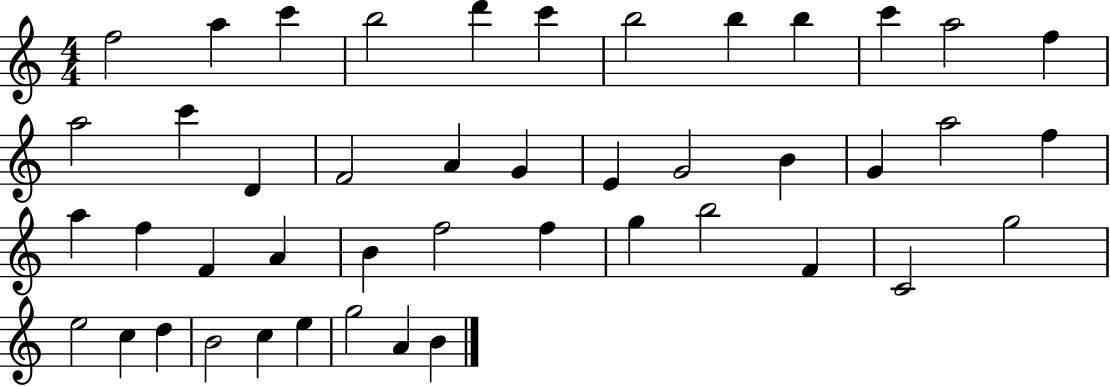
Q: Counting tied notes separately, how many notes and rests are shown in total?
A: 45